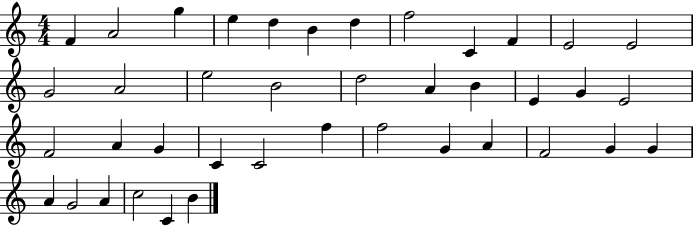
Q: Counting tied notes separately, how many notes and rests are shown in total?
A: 40